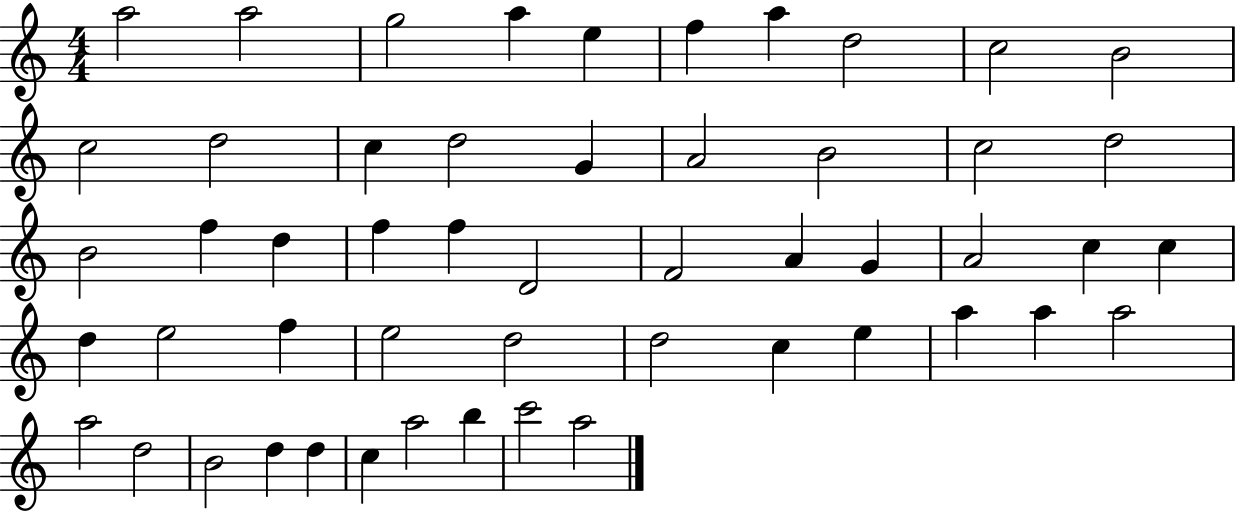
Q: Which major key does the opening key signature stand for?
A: C major